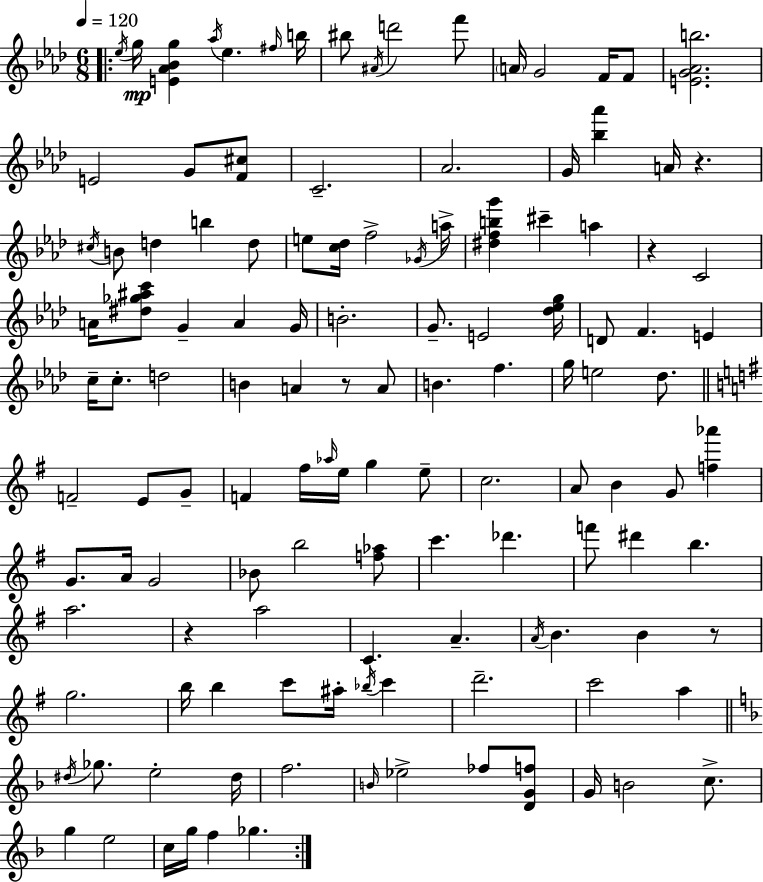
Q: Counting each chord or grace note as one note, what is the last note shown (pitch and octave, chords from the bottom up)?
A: Gb5